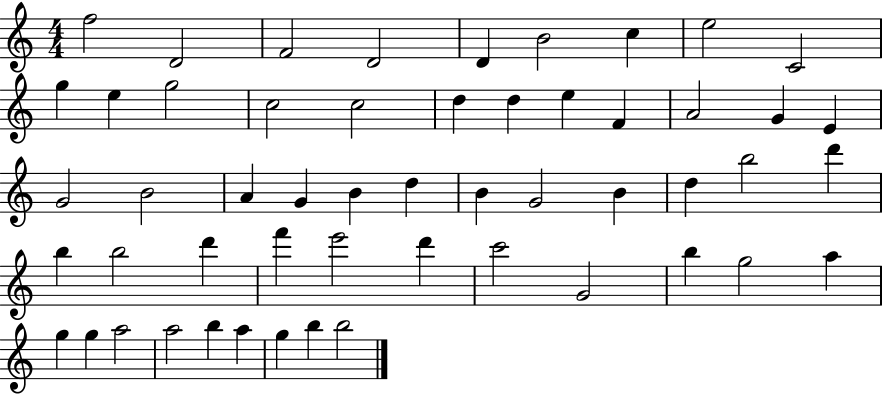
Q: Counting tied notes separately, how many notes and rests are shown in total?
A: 53